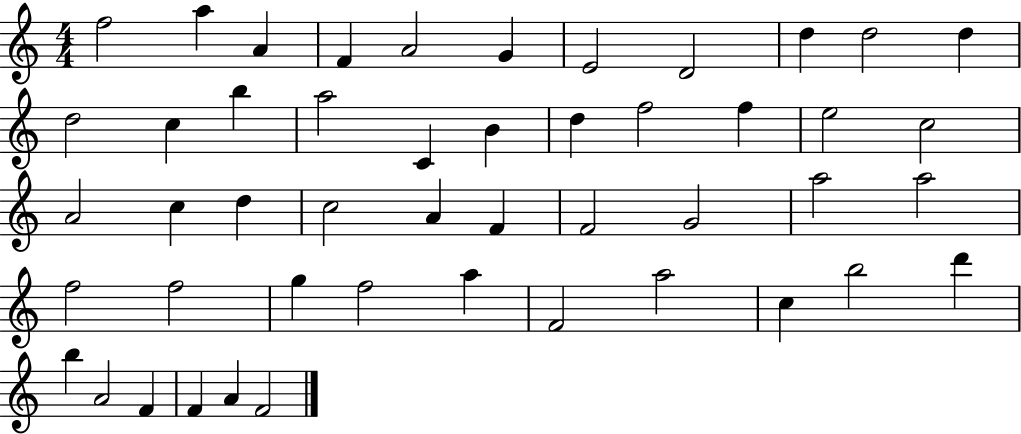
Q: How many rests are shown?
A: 0